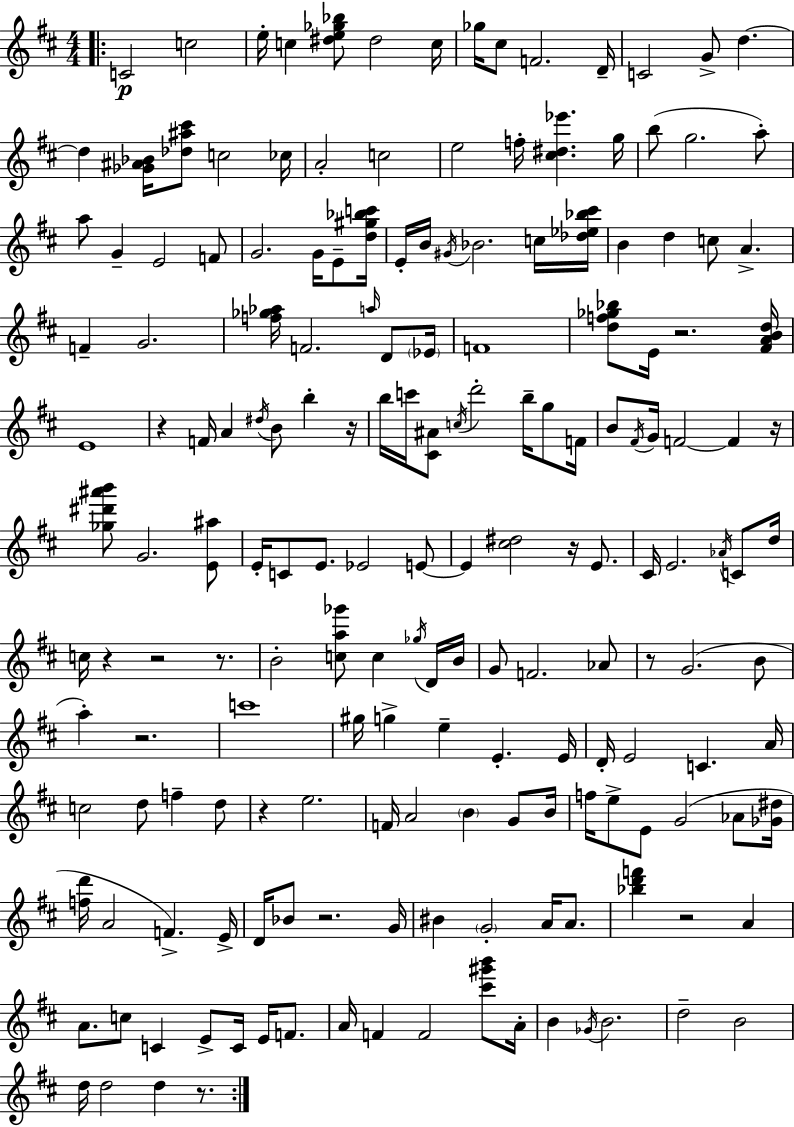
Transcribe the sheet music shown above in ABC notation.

X:1
T:
M:4/4
L:1/8
K:D
|: !p!=C4 =c4 | .e/2 =c2 [^de_g_b] ^d4 =c/2 | _g/2 c =F6 !tenuto!D/2 | =C4 !accent!G d3- |
d2 [_G^A_B]/2 [_d^ac'] =c4 _c/2 | .A4 =c4 | e4 .=f/2 [c^d_e']3 g/2 | (b g6 .a) |
a !tenuto!G2 E4 =F | G6 G/2 !tenuto!E [d^g_b=c']/2 | .E/2 B/2 {/^G/2} _B6 =c/2 [_d_e_b^c']/2 | B2 d2 =c !accent!A3 |
!tenuto!=F2 G6 | [=f_g_a]/2 =F6 {=a/2} D _E/2 | =F8 | [d=f_g_b] E/2 z6 [^FA=Bd]/2 |
E8 | z2 =F/2 A2 {/^d/2} B .b2 z/2 | b/2 =c'/2 [^C^A] {/=c/2} .d'4 !tenuto!b/2 g =F/2 | B {/F/2} G/2 =F4- =F2 z/2 |
[_g^d'^a'b'] =G6 [E^a] | .E/2 =C E3/2 _E4 =E- | E2 [c^d]4 z/2 E3/2 | C/2 E6 {/_A/2} =C d/2 |
=c/2 z2 z4 z3/2 | .B4 [=ca_g'] =c2 {/_g/2} D/2 B/2 | G =F6 _A | z (G6 B |
.a2) z6 | =c'8 | ^g/2 !accent!=g2 !tenuto!e2 .E3 E/2 | .D/2 E4 =C3 A/2 |
=c4 d !tenuto!=f2 d | z2 e6 | =F/2 A4 B2 G B/2 | =f/2 !accent!e E (G4 _A [_G^d]/2 |
[=fd']/2 A4 !accent!=F3) !accent!E/2 | D/2 _B z6 G/2 | ^B2 .G4 A/2 A3/2 | [_bd'=f']2 z4 A2 |
A3/2 =c =C2 !accent!E =C/2 E/2 =F3/2 | A/2 =F2 =F4 [c'^g'b'] .A/2 | B2 {/_G/2} B6 | !tenuto!d4 B4 |
d/2 d4 d2 z3/2 :|